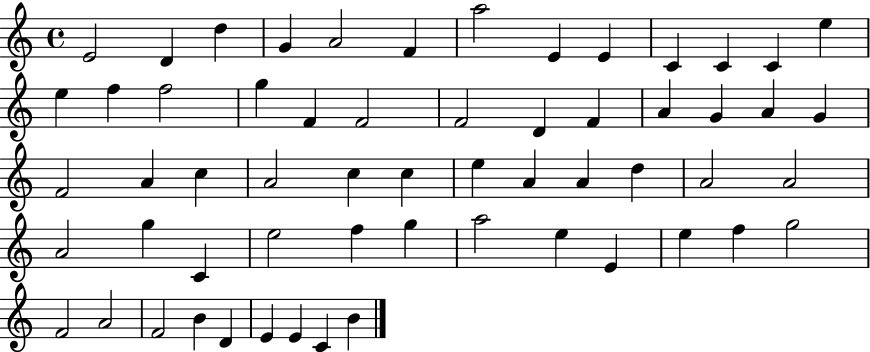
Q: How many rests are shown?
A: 0